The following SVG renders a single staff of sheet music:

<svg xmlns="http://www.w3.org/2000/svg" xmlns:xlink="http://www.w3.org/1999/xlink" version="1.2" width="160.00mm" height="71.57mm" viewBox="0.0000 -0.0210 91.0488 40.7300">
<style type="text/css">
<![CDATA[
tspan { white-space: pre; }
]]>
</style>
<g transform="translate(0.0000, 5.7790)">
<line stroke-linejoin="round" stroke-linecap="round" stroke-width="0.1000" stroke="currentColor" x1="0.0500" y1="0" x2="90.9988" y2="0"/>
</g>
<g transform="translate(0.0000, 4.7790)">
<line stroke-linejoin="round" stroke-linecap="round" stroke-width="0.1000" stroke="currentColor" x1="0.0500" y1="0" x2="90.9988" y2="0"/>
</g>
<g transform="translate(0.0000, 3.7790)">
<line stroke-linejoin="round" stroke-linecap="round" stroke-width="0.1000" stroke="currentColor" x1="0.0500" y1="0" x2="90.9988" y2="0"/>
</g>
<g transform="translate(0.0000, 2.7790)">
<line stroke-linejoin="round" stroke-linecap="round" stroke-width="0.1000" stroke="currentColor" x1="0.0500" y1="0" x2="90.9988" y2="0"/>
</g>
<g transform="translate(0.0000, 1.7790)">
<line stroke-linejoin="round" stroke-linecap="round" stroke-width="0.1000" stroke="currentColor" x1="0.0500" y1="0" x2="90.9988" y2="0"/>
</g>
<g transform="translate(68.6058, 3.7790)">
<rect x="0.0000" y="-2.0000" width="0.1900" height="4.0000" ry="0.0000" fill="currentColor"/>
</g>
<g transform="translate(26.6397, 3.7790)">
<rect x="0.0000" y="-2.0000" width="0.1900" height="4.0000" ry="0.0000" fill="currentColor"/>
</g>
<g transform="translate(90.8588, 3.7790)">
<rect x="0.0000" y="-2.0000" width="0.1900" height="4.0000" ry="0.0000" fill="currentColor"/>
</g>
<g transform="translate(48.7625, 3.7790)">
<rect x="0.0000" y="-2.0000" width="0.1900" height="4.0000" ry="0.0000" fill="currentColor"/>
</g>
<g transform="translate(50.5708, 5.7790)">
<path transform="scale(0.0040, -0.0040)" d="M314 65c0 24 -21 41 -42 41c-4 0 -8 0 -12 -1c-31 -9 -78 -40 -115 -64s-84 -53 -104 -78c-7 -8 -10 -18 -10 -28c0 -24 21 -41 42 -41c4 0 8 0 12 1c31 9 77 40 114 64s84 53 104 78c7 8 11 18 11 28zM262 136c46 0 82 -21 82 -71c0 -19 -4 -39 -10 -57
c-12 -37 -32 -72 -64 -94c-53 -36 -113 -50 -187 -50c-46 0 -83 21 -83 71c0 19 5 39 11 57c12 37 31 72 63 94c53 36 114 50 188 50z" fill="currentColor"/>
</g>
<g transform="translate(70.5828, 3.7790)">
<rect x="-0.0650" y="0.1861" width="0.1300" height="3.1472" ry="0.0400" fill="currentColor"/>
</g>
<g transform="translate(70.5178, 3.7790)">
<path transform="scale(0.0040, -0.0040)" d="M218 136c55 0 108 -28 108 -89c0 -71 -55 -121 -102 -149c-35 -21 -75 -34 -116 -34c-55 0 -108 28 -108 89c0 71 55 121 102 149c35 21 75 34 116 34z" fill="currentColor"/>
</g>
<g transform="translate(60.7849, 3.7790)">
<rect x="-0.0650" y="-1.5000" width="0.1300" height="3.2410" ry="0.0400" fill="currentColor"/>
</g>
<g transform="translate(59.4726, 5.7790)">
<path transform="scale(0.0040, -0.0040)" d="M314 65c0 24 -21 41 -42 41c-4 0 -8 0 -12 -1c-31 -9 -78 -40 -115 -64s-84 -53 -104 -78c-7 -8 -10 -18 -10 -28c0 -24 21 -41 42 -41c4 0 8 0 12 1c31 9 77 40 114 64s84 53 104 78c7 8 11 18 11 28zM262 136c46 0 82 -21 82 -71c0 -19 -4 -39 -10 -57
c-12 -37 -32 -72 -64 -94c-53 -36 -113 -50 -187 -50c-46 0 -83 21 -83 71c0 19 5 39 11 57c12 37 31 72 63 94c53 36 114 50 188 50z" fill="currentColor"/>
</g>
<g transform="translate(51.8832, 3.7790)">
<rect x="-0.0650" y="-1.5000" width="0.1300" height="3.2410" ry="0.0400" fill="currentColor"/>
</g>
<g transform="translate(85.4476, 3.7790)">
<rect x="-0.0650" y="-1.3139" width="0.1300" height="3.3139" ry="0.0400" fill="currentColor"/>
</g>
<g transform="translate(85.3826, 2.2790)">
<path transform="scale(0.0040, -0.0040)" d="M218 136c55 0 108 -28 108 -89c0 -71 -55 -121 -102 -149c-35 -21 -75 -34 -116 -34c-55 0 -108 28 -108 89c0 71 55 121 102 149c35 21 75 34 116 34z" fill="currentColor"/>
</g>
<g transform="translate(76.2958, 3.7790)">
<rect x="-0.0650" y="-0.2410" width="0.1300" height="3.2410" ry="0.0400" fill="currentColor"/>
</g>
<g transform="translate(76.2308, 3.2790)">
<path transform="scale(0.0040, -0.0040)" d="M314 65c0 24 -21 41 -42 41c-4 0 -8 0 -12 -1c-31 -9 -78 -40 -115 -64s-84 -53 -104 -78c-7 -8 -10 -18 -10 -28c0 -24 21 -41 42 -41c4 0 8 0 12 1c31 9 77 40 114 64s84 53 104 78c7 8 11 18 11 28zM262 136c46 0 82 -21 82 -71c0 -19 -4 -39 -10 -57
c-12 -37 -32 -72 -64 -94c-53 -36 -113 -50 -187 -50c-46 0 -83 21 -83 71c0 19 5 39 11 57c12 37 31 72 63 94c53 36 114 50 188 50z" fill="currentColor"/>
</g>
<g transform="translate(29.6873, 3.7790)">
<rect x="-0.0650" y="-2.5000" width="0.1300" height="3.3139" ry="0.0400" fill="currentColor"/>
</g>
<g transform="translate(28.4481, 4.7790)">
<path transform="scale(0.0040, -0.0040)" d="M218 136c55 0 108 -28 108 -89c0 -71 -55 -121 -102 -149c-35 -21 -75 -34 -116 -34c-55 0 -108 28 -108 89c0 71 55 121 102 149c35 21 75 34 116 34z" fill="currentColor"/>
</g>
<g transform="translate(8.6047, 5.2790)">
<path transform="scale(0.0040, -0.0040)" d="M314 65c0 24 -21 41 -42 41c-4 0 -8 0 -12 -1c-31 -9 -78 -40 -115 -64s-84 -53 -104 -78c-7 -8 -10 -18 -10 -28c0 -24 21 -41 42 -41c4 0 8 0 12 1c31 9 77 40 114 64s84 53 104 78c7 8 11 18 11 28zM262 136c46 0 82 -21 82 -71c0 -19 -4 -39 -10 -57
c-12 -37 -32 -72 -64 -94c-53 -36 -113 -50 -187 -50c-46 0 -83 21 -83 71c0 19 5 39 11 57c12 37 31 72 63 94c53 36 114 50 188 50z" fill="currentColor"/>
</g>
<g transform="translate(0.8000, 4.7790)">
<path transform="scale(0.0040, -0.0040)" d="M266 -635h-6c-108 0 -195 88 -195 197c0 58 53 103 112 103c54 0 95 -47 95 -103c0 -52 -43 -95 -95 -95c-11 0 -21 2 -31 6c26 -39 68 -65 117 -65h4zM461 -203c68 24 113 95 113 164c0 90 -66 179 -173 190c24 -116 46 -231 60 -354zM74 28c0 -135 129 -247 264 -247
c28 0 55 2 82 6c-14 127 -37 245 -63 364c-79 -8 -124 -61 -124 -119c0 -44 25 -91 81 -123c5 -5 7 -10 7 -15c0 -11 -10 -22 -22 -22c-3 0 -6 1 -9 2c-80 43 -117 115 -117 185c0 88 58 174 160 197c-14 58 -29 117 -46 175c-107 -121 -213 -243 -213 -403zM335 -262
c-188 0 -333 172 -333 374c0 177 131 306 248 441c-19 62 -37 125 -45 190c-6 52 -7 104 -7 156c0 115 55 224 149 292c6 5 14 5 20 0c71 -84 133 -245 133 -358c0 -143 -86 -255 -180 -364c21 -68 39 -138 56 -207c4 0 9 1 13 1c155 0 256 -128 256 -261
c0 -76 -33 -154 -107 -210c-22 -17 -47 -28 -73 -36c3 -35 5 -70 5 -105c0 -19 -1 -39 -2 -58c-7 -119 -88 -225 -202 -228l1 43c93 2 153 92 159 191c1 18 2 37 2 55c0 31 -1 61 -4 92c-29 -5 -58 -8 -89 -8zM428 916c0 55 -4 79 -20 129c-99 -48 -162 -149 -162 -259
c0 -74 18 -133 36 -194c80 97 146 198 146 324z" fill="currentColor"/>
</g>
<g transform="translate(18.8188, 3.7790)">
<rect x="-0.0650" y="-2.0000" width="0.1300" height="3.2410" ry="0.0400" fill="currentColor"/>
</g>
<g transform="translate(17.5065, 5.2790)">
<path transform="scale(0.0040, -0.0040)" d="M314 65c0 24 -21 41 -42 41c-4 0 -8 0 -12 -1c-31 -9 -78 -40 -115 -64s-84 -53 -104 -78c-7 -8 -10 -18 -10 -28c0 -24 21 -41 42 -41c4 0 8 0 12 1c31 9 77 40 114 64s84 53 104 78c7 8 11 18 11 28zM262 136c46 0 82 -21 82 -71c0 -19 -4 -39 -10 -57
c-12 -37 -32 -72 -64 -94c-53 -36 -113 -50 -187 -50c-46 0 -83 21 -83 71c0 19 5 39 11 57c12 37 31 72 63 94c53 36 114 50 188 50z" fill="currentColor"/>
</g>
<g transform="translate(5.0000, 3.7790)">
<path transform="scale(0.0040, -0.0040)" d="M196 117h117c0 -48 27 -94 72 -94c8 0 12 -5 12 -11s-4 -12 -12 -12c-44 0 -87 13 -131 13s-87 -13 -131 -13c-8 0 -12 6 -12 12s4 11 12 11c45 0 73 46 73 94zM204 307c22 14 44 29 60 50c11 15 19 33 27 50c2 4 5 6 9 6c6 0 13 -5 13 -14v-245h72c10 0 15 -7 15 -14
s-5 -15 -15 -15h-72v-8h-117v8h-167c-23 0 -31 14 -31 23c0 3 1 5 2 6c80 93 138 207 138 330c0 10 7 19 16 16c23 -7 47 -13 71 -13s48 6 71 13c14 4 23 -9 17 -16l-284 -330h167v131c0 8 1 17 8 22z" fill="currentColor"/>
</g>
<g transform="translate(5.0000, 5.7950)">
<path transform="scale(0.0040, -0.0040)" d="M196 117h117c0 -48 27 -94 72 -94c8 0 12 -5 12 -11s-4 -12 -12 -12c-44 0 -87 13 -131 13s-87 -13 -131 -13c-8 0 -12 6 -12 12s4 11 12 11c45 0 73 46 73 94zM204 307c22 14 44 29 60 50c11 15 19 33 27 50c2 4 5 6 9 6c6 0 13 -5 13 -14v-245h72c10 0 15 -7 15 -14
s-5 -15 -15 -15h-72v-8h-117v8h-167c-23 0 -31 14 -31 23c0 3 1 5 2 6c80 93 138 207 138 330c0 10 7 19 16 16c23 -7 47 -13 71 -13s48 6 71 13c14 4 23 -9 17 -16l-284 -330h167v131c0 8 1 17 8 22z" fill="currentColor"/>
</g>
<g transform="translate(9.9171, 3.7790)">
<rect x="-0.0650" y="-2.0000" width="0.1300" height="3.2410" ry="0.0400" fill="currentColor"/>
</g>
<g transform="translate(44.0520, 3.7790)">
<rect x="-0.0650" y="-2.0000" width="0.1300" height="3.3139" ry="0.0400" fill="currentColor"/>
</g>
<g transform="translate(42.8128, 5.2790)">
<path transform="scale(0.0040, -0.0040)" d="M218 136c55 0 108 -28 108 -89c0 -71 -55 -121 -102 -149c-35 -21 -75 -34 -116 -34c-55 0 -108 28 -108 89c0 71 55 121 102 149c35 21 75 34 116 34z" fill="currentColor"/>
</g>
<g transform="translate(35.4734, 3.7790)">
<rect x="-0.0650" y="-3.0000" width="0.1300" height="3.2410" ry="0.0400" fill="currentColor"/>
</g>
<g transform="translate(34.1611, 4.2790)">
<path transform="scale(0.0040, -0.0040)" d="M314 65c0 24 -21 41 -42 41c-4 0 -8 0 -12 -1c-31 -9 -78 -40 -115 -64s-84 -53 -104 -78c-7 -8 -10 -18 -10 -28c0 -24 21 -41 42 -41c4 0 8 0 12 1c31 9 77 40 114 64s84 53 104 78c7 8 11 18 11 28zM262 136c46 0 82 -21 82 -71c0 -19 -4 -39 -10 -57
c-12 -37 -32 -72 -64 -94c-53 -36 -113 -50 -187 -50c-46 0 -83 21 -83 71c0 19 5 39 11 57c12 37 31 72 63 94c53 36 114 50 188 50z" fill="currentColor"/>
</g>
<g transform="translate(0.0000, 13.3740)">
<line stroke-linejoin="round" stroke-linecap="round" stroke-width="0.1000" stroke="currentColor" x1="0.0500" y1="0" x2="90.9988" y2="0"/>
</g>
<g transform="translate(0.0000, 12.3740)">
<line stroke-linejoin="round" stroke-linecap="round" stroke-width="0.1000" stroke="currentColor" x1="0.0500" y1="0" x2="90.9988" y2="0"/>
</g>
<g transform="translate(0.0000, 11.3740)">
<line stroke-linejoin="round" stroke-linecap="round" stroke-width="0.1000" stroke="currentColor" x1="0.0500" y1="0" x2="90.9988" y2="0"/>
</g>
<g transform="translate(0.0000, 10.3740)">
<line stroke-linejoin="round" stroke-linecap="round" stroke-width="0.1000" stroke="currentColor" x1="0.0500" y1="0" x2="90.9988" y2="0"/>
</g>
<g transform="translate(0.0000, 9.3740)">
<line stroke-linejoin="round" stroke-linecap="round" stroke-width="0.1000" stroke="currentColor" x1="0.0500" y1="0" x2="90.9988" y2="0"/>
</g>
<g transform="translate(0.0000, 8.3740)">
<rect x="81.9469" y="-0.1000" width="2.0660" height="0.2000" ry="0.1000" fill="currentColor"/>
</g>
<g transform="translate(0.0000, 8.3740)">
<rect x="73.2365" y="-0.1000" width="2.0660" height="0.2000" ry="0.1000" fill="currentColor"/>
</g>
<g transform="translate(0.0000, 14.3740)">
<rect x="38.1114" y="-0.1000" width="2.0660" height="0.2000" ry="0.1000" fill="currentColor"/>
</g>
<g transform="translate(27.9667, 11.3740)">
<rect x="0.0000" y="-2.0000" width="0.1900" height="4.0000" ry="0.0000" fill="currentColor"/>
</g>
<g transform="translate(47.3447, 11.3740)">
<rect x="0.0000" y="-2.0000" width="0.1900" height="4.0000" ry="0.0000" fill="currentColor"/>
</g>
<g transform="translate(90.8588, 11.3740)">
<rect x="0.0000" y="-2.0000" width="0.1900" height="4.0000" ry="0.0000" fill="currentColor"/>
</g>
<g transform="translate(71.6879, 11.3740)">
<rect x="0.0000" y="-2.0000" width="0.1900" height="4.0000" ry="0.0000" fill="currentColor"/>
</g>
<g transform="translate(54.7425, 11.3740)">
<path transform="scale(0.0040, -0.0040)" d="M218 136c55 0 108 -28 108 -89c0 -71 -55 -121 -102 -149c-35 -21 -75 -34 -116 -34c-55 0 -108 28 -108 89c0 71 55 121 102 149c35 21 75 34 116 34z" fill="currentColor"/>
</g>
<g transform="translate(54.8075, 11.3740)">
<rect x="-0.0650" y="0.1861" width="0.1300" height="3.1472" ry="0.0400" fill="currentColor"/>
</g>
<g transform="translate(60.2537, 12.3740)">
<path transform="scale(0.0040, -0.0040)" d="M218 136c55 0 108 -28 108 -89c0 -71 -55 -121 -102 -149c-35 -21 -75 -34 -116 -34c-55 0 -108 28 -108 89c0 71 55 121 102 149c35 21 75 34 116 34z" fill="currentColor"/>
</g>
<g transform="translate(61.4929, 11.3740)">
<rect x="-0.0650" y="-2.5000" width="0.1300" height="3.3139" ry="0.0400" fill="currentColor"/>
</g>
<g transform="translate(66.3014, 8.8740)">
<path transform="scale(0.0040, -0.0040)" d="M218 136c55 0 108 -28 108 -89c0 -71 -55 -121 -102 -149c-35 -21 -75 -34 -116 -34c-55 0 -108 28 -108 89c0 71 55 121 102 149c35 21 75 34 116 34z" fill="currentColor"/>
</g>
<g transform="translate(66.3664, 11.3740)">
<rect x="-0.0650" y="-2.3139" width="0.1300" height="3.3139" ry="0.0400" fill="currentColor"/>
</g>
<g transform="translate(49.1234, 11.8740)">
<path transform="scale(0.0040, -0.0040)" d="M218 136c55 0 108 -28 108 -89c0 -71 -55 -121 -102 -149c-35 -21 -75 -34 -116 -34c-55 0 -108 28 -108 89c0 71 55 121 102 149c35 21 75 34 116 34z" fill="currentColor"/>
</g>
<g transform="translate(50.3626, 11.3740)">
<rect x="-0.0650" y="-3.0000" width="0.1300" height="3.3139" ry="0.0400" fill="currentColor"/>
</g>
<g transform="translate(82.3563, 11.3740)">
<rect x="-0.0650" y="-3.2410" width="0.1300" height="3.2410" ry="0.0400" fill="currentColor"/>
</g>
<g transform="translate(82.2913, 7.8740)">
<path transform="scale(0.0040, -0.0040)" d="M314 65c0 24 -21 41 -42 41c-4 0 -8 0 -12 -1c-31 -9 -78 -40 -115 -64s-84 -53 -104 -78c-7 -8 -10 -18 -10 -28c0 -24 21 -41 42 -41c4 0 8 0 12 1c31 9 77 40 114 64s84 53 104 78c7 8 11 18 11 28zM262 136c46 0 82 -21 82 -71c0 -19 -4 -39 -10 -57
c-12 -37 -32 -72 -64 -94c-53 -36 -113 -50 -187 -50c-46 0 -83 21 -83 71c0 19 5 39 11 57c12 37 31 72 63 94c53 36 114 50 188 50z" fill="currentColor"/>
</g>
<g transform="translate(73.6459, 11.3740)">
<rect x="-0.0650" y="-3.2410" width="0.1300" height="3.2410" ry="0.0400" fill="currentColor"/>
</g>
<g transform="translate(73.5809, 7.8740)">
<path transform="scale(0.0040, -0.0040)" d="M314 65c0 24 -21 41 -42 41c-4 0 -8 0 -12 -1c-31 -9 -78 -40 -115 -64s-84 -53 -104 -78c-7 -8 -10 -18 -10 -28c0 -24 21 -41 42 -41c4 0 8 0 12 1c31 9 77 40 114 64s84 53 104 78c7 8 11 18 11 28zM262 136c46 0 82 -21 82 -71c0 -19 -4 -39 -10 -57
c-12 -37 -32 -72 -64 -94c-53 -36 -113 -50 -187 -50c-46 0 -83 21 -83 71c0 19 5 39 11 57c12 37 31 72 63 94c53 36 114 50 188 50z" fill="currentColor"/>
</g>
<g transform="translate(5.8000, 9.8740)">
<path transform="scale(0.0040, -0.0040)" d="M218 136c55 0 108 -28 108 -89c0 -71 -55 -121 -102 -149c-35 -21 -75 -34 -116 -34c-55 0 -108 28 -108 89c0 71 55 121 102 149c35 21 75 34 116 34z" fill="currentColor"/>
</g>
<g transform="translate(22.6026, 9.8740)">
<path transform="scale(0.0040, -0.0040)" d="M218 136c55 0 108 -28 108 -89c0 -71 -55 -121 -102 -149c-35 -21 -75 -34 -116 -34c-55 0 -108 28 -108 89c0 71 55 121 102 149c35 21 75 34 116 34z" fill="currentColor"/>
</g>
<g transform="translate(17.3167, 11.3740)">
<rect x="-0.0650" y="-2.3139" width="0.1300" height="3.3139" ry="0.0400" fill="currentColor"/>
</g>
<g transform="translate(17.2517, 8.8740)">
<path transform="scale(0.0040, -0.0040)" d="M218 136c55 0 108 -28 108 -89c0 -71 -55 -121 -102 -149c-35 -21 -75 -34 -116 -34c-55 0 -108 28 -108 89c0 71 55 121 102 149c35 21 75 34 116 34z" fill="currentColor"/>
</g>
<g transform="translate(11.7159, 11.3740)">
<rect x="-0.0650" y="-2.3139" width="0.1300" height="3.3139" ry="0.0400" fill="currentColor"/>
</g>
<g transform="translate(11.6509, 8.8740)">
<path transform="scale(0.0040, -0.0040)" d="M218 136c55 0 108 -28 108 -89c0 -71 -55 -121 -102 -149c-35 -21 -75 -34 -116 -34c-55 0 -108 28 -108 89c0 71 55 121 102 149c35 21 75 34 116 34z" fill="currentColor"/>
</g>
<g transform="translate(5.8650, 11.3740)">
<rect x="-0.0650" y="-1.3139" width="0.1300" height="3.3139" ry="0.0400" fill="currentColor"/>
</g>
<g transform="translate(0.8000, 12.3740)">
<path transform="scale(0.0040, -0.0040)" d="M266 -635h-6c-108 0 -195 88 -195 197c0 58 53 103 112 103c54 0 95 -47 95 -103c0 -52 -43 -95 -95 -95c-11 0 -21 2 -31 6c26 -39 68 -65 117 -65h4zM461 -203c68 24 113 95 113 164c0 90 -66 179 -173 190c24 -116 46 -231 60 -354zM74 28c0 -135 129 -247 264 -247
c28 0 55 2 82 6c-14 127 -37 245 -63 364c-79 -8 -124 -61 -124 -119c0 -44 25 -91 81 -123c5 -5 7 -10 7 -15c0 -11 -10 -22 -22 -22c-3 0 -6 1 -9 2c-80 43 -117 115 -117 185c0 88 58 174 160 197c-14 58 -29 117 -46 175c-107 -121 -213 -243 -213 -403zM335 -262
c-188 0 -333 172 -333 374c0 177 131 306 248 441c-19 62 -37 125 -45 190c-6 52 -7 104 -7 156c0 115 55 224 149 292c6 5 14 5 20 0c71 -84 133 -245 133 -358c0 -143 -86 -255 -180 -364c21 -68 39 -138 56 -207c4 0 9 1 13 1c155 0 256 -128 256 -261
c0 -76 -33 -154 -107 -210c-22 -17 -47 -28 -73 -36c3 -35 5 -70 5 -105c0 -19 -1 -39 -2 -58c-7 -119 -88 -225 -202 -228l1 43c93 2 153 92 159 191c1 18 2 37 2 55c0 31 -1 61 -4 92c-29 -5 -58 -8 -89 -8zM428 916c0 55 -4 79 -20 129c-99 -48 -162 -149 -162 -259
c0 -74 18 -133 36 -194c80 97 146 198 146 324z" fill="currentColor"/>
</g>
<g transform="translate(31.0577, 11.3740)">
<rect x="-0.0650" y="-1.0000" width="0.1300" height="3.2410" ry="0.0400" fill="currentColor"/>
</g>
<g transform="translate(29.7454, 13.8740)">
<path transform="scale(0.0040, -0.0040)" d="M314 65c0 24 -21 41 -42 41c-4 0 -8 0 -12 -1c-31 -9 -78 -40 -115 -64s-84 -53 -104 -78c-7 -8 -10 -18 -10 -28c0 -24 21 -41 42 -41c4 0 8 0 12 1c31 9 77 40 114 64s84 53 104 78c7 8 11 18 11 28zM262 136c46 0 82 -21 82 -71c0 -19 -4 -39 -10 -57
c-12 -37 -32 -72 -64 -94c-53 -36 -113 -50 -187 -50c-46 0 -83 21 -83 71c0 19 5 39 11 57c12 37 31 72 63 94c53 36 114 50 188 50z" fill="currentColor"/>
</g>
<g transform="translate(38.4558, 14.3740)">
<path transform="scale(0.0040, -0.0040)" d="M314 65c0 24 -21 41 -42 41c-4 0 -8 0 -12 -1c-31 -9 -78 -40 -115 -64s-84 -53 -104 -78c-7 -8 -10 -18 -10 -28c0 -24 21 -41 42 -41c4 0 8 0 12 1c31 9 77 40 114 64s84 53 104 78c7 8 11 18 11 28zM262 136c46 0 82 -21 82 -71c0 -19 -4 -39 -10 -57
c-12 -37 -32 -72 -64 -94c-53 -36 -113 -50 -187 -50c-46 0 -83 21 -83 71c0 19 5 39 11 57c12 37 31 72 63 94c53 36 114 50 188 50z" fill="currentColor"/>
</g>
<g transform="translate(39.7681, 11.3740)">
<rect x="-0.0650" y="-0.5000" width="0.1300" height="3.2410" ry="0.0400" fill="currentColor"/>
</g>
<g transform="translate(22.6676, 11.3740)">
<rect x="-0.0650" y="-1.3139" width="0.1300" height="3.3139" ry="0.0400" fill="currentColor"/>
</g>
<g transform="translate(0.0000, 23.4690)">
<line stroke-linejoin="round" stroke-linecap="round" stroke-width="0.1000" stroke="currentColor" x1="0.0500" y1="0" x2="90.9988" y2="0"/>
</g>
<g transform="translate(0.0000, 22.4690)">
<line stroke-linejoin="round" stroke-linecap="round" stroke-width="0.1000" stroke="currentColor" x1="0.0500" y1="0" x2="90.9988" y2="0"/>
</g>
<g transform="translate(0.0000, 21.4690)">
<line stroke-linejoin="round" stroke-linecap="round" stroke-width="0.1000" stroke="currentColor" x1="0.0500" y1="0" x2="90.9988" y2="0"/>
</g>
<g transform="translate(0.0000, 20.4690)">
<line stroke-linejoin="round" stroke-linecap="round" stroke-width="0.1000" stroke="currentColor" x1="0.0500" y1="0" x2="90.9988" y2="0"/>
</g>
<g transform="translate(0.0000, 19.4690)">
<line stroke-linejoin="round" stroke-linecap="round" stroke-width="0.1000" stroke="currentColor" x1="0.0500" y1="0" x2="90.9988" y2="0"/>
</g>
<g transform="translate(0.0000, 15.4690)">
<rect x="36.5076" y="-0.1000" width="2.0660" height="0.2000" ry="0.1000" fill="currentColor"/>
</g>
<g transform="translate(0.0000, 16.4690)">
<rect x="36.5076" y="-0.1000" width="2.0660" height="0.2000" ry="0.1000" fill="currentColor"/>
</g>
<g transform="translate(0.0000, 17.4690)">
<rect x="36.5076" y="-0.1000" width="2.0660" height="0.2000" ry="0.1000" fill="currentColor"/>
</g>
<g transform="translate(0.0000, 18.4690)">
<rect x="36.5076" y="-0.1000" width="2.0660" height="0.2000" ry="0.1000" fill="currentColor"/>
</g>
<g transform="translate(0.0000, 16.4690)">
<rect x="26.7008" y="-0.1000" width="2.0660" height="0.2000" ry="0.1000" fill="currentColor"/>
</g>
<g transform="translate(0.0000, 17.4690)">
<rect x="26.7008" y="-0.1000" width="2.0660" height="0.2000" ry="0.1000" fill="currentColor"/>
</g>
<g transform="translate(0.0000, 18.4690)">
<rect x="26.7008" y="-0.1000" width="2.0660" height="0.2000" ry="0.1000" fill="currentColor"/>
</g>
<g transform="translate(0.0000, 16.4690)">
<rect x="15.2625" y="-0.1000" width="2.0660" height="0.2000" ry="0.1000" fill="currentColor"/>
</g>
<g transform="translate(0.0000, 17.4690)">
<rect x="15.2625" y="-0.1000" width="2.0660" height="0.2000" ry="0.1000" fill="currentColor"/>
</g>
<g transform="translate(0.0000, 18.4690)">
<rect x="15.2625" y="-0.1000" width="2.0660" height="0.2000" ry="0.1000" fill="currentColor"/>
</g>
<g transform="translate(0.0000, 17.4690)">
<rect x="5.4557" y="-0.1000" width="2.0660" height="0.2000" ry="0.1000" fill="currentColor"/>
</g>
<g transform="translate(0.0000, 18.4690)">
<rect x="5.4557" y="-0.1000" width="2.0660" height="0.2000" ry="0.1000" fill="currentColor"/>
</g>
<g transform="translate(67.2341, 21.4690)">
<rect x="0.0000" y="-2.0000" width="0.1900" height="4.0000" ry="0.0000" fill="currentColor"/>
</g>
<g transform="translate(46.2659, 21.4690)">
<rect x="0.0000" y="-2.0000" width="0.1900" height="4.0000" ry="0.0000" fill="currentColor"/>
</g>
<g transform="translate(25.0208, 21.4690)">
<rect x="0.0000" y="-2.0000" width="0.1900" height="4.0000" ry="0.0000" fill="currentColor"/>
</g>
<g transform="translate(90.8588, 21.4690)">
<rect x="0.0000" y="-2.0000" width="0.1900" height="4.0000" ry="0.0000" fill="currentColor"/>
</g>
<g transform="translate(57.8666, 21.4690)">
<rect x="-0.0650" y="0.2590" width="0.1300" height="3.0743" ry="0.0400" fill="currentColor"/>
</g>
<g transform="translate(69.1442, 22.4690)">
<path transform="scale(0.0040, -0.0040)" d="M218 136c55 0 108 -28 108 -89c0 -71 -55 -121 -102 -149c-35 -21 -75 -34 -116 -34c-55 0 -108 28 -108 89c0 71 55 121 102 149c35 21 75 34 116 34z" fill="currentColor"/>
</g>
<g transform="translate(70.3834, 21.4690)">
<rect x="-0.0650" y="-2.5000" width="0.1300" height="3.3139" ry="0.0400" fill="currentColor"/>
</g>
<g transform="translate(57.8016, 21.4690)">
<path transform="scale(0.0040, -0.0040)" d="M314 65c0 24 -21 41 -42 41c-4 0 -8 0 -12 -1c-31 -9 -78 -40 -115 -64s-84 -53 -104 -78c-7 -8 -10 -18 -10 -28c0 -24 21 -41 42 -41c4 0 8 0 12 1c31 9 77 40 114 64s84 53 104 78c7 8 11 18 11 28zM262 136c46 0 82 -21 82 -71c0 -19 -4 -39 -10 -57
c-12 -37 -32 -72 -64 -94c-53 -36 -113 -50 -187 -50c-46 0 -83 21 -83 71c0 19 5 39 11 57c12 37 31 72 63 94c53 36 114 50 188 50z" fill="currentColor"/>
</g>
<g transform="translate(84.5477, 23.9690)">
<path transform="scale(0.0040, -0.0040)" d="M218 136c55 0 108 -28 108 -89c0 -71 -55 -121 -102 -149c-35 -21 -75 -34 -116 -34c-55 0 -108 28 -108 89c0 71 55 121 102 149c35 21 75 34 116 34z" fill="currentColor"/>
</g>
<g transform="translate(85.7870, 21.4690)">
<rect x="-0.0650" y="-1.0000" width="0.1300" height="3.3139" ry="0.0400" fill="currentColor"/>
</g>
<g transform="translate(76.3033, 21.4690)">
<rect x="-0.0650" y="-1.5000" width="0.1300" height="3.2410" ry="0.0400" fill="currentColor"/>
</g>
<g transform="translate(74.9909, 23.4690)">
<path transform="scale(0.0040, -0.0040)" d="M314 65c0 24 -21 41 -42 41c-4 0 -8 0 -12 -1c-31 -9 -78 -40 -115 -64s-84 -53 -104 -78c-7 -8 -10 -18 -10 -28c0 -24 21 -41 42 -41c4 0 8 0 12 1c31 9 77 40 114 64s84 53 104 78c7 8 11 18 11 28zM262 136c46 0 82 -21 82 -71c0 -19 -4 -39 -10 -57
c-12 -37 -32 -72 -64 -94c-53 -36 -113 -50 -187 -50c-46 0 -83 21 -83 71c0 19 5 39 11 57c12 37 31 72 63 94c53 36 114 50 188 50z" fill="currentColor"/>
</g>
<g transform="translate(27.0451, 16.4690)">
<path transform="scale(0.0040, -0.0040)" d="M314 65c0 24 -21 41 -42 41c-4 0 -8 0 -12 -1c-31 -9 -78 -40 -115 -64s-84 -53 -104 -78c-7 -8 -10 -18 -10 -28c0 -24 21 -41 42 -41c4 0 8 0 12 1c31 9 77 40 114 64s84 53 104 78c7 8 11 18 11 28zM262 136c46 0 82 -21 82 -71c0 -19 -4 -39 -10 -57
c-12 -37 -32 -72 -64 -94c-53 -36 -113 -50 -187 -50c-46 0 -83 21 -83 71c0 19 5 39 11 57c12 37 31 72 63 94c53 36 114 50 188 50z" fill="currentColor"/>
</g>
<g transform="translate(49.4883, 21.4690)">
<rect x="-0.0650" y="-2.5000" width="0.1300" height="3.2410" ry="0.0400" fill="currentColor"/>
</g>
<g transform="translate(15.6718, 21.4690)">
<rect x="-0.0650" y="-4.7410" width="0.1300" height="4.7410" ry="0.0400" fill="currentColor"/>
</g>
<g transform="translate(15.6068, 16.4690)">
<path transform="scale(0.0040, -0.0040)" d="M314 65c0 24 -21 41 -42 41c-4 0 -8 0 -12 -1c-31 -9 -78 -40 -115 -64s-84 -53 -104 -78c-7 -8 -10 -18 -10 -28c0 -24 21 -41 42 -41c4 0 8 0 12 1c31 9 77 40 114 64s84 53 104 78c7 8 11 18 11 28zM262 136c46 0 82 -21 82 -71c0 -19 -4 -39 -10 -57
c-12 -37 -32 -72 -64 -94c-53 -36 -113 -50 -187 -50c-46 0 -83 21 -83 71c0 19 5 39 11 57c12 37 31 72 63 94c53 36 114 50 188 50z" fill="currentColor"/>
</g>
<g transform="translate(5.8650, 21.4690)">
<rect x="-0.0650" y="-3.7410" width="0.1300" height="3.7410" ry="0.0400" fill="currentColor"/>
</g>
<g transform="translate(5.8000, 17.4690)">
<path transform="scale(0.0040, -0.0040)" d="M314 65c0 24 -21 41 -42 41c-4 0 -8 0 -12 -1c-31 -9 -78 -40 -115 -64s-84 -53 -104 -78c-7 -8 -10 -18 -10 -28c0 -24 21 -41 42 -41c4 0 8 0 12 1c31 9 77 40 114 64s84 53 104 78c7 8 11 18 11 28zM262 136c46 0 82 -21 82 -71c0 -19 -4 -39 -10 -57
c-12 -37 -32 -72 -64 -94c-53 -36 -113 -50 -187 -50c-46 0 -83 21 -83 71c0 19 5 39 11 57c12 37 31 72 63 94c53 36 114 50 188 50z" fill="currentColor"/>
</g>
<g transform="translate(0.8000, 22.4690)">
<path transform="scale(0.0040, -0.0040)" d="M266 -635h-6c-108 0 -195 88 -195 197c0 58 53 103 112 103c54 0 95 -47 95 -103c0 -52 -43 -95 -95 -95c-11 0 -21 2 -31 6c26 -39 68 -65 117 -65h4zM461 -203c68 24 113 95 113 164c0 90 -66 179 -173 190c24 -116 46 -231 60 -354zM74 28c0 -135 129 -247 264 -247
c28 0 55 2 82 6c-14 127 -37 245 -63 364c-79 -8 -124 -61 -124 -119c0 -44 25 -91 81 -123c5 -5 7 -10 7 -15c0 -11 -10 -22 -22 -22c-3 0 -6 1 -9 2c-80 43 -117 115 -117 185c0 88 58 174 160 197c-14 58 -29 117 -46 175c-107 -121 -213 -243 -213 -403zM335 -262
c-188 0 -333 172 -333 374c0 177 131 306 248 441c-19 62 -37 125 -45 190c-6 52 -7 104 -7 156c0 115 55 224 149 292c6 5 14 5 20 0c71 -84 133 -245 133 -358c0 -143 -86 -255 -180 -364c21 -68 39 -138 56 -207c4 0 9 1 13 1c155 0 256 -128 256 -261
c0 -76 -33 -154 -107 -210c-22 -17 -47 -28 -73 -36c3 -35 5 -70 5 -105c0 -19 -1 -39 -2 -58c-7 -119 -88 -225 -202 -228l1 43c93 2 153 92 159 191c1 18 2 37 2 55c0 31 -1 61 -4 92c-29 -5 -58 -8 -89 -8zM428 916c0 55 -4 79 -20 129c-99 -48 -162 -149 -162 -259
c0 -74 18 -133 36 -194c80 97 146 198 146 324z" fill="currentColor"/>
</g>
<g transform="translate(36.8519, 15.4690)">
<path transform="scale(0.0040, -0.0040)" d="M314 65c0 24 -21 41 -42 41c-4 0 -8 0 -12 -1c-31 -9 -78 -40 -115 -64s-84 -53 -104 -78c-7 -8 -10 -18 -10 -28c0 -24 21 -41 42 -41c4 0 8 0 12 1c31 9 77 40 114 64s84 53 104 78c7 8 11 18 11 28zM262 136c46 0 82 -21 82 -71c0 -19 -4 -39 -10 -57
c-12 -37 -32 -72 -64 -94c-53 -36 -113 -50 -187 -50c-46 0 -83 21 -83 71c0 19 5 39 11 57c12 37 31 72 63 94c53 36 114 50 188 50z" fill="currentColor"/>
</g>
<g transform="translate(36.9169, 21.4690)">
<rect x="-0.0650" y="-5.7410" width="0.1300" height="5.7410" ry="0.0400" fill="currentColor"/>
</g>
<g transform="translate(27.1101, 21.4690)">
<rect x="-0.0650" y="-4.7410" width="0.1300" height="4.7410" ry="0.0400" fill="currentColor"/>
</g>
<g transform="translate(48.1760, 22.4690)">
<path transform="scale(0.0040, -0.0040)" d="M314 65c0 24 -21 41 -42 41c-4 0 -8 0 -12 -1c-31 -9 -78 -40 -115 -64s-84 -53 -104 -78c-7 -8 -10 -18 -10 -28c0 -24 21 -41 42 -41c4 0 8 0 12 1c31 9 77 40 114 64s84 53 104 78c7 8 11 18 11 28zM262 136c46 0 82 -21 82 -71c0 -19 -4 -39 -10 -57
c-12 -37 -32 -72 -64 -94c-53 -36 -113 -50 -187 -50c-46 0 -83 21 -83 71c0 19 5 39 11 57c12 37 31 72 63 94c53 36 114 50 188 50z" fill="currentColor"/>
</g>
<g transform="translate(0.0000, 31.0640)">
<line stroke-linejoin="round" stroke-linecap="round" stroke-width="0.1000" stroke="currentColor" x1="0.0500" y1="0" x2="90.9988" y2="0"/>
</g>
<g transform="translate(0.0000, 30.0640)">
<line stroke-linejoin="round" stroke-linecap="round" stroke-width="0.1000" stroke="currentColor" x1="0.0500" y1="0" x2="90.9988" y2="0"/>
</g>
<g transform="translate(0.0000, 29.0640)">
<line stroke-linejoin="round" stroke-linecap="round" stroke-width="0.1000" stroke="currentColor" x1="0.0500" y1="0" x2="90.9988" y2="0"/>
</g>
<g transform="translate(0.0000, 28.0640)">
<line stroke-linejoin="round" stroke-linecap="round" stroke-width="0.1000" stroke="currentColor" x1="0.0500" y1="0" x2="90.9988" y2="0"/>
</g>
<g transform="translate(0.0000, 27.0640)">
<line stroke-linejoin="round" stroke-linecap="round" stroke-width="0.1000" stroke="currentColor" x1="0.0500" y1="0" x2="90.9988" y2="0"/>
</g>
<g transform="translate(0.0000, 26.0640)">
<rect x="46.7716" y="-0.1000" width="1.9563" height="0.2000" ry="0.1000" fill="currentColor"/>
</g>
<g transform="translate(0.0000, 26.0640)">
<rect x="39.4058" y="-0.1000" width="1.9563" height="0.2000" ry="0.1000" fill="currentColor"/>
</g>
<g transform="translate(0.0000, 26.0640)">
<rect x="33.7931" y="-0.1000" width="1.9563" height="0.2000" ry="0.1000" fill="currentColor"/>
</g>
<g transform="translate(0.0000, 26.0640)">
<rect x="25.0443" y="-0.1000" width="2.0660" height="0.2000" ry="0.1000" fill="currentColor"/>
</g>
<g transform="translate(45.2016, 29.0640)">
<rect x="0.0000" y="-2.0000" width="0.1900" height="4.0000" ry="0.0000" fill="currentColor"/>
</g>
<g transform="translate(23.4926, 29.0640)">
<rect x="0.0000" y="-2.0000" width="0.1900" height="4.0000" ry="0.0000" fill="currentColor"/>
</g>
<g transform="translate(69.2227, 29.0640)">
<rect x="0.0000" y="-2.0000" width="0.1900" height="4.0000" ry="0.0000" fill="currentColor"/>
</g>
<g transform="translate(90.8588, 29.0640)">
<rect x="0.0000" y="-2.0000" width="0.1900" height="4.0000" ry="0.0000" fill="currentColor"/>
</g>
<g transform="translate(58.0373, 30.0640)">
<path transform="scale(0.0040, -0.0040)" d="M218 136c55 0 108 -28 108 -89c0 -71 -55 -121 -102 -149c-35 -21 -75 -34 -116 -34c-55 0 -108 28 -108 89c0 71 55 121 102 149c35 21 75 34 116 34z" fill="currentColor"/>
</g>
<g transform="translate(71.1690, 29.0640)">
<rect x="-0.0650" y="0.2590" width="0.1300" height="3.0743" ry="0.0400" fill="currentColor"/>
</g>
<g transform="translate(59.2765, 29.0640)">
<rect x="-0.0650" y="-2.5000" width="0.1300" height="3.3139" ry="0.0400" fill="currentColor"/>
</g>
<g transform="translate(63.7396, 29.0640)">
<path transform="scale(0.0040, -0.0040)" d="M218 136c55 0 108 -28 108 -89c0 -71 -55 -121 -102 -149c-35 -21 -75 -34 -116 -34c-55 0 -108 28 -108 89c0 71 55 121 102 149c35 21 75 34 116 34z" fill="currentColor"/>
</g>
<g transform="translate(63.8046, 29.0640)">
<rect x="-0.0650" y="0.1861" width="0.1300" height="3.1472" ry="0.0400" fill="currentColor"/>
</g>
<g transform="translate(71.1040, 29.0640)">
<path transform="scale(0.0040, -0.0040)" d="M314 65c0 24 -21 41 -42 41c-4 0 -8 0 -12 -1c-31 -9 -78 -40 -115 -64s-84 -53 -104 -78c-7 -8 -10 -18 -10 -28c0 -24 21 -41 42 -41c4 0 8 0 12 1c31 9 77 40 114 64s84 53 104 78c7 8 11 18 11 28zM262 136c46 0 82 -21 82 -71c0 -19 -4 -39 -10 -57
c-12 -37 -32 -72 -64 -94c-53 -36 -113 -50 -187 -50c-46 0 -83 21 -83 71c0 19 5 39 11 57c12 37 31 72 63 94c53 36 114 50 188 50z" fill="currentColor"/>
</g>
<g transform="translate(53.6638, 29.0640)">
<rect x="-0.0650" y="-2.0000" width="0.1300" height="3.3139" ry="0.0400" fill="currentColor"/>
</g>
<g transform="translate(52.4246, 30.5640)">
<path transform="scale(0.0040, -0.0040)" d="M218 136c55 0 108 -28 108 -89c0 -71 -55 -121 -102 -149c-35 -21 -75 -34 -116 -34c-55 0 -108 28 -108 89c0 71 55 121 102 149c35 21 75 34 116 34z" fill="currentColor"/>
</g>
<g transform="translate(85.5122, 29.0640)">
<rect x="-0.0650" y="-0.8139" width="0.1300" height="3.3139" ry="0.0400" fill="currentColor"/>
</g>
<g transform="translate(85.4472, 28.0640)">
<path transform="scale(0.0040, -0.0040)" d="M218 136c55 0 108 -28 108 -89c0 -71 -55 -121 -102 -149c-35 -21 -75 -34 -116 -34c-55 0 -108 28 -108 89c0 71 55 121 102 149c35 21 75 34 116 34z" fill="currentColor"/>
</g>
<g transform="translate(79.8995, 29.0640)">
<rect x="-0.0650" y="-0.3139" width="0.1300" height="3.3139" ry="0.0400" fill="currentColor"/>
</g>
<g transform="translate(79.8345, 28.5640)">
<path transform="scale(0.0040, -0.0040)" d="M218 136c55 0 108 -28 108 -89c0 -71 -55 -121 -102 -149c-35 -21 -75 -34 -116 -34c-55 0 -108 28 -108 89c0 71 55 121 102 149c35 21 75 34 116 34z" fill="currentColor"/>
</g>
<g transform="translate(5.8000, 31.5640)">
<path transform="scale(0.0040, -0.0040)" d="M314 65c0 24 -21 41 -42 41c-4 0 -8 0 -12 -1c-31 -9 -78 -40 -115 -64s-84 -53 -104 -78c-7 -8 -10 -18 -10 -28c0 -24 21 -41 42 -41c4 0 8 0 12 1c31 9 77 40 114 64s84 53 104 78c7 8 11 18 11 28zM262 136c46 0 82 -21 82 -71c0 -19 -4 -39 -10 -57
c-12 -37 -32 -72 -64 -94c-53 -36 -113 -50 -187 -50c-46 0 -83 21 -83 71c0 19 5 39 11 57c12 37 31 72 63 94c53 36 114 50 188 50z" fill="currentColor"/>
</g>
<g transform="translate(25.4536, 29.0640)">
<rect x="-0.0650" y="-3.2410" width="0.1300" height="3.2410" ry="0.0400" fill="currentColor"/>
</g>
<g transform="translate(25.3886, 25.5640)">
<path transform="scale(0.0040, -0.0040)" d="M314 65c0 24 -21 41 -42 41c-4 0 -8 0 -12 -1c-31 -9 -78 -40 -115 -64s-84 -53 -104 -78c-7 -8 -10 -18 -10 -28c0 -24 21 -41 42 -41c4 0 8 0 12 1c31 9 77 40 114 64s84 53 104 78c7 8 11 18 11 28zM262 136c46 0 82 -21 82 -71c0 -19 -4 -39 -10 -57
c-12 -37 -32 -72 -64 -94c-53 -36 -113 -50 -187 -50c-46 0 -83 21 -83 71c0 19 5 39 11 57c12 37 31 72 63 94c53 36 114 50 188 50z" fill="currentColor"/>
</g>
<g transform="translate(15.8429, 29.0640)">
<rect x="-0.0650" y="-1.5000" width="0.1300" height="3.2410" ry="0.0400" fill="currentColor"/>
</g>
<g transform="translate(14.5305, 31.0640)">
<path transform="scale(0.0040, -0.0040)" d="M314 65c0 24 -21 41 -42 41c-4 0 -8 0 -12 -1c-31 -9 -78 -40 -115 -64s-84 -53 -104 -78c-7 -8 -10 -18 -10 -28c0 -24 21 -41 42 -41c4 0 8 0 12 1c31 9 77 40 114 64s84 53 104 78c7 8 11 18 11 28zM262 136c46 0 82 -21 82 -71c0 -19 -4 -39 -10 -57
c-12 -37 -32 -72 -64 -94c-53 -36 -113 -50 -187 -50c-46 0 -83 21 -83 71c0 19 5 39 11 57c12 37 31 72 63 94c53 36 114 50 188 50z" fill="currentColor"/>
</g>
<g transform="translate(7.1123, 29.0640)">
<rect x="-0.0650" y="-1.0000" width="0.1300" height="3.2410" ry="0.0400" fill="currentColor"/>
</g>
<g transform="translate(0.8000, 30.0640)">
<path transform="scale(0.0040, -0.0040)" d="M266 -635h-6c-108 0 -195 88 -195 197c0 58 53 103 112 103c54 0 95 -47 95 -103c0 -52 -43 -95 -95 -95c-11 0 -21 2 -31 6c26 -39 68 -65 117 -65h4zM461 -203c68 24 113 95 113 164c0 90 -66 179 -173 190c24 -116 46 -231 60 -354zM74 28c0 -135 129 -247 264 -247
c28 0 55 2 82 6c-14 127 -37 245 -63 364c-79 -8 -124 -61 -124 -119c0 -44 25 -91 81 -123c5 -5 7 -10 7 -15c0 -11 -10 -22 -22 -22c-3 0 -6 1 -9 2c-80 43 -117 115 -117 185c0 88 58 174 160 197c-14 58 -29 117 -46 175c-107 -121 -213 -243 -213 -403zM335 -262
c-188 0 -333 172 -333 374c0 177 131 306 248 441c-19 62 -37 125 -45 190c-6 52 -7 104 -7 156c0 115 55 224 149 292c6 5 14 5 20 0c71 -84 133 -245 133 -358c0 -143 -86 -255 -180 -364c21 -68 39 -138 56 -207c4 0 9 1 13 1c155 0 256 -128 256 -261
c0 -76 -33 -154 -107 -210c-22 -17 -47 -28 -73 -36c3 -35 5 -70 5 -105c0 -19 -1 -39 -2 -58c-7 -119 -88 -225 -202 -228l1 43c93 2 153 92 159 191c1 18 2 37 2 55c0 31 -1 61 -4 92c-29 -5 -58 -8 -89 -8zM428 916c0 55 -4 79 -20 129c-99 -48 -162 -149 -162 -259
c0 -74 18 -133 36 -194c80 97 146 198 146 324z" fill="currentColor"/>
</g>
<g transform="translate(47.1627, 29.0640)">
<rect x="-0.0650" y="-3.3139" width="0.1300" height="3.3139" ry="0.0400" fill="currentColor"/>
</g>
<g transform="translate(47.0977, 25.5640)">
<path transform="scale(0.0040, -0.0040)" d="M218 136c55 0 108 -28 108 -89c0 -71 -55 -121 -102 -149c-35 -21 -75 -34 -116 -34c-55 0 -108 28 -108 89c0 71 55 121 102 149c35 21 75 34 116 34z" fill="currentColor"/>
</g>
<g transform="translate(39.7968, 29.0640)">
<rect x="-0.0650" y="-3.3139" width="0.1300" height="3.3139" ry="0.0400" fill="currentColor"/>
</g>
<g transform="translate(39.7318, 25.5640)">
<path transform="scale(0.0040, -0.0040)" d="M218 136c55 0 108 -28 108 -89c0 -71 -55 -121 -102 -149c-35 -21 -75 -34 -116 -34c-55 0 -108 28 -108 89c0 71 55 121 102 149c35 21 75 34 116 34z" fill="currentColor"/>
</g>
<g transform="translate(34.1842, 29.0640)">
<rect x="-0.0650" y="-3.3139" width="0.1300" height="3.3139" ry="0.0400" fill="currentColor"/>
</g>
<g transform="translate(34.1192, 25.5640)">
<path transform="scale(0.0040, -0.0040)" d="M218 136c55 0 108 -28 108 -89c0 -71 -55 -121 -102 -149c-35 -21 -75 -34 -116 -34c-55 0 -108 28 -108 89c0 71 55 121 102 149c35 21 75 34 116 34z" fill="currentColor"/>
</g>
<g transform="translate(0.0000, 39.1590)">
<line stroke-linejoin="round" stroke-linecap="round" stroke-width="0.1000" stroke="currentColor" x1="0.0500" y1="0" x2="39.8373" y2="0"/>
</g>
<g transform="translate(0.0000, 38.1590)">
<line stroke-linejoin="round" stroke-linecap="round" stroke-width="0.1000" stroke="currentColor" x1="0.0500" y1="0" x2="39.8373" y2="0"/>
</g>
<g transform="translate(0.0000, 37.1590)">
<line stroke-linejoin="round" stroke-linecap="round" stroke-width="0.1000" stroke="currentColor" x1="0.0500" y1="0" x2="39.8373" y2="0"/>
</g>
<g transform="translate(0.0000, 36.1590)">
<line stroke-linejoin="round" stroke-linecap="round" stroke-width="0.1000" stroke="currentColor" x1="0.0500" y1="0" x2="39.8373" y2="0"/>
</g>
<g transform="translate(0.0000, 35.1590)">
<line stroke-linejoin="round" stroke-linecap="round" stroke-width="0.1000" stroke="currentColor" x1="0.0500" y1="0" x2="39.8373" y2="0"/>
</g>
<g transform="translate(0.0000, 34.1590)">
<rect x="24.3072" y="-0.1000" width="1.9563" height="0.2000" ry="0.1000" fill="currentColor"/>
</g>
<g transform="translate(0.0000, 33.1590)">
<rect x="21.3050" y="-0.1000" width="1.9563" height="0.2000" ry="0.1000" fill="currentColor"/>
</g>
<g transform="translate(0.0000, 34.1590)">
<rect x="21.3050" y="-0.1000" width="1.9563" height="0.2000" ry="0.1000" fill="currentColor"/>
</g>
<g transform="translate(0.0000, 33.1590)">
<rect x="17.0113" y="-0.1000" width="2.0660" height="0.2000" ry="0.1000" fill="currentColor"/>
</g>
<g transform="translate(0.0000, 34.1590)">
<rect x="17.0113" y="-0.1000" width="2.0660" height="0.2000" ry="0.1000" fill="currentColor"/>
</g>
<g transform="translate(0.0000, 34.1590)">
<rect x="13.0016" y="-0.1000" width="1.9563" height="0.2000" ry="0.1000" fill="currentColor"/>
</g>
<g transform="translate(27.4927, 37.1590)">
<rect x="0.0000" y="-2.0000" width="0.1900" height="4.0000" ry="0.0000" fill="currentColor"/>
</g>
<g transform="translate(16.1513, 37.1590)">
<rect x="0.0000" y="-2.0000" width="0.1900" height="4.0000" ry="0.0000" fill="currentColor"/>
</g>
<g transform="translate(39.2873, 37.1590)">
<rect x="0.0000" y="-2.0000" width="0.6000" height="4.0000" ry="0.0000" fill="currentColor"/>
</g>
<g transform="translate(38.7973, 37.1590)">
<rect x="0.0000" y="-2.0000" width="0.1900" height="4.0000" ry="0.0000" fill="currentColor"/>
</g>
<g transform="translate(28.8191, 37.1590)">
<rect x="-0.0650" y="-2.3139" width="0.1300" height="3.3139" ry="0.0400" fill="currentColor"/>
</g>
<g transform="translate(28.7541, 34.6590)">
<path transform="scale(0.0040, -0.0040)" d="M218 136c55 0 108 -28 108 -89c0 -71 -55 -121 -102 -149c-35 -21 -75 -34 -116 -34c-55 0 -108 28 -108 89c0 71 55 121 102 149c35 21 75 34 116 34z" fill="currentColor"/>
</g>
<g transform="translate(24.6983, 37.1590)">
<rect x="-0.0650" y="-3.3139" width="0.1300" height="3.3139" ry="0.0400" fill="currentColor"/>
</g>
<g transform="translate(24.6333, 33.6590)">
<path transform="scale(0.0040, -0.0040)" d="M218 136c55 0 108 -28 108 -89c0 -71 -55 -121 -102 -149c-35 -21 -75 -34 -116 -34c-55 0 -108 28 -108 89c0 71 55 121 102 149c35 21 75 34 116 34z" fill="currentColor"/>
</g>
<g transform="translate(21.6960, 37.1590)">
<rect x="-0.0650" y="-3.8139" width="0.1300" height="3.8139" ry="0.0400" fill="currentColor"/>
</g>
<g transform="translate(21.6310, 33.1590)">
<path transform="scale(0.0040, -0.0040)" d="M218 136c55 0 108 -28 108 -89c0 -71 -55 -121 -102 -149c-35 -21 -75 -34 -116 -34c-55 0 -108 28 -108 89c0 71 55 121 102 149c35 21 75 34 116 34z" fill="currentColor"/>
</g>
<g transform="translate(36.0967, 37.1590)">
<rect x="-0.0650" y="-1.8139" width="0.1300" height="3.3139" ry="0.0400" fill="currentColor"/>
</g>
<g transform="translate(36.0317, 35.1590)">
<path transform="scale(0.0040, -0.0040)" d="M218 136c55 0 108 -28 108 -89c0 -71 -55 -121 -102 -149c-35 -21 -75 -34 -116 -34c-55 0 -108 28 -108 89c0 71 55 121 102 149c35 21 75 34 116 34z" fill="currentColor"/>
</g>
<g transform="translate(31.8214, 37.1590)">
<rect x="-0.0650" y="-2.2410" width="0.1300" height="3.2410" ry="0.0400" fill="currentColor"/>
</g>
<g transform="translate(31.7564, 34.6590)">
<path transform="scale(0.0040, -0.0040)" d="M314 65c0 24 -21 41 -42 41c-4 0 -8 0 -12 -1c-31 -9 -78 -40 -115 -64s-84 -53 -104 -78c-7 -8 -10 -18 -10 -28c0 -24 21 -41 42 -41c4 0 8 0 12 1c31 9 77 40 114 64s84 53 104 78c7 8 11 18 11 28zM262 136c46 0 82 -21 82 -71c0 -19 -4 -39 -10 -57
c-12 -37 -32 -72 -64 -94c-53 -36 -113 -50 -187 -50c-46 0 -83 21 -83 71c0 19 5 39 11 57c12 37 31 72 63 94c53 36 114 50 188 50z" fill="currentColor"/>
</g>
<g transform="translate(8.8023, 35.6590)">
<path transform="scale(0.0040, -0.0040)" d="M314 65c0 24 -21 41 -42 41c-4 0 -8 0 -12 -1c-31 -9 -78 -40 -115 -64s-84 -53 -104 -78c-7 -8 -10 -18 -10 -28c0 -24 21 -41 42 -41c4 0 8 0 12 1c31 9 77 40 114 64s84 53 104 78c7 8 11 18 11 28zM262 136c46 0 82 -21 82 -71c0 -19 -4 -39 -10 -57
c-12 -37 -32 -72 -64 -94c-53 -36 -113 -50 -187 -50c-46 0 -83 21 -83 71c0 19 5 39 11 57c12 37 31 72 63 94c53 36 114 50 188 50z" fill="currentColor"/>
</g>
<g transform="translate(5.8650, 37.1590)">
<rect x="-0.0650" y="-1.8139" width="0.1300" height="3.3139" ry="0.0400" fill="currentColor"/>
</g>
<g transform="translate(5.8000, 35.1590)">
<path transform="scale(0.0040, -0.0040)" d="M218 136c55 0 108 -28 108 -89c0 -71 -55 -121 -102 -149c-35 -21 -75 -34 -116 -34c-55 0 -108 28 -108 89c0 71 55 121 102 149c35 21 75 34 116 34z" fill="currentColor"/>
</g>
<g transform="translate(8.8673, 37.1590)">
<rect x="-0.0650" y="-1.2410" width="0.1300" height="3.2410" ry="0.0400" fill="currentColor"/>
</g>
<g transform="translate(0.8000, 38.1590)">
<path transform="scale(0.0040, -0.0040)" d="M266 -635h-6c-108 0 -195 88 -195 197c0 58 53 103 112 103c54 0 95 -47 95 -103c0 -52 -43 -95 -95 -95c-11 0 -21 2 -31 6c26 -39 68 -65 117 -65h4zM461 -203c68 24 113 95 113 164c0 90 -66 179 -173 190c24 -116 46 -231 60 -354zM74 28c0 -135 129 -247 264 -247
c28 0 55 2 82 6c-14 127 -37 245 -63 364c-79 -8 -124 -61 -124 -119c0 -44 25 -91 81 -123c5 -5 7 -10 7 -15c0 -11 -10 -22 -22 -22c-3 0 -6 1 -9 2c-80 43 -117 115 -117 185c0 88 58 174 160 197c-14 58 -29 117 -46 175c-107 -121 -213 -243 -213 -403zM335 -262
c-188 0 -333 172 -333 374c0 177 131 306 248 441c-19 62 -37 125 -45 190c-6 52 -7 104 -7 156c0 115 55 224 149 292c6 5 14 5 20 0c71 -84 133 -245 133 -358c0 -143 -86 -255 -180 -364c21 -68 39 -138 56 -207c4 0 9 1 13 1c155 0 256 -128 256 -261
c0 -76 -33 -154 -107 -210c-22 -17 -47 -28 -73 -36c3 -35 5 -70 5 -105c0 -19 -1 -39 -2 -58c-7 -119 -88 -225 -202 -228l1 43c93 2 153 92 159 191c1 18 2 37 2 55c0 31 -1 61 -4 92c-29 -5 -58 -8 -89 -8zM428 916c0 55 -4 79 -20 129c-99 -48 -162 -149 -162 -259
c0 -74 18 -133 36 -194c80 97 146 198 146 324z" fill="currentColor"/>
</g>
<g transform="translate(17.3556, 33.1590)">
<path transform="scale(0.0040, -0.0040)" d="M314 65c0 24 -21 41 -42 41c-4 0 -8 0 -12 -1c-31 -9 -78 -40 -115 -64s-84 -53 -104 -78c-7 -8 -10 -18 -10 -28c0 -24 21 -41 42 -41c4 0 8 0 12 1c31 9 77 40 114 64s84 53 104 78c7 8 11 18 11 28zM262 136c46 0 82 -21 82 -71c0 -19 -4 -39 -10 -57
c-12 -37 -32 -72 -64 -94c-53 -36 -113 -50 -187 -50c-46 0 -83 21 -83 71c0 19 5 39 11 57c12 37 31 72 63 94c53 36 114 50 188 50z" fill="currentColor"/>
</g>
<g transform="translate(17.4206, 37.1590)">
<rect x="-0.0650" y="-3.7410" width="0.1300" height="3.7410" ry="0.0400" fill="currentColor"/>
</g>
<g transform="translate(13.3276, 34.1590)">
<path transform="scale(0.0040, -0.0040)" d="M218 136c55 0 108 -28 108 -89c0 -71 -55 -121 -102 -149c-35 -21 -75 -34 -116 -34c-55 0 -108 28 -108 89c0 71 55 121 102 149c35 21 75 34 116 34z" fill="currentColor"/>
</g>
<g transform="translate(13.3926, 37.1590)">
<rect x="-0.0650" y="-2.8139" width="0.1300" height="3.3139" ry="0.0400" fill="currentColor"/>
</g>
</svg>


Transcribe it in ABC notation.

X:1
T:
M:4/4
L:1/8
K:C
F4 F4 | G2 A4 F2 | E4 E4 | B2 c4 e2 |
e2 g2 g2 e2 | D4 C4 | A2 B2 G2 g2 | b4 b4 |
c'4 e'4 | e'4 g'4 | G4 B4 | G2 E4 D2 |
D4 E4 | b4 b2 b2 | b2 F2 G2 B2 | B4 c2 d2 |
f2 e4 a2 | c'4 c'2 b2 | g2 g4 f2 |]